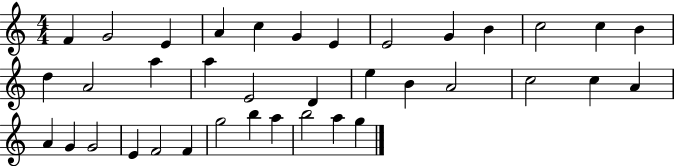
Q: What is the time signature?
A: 4/4